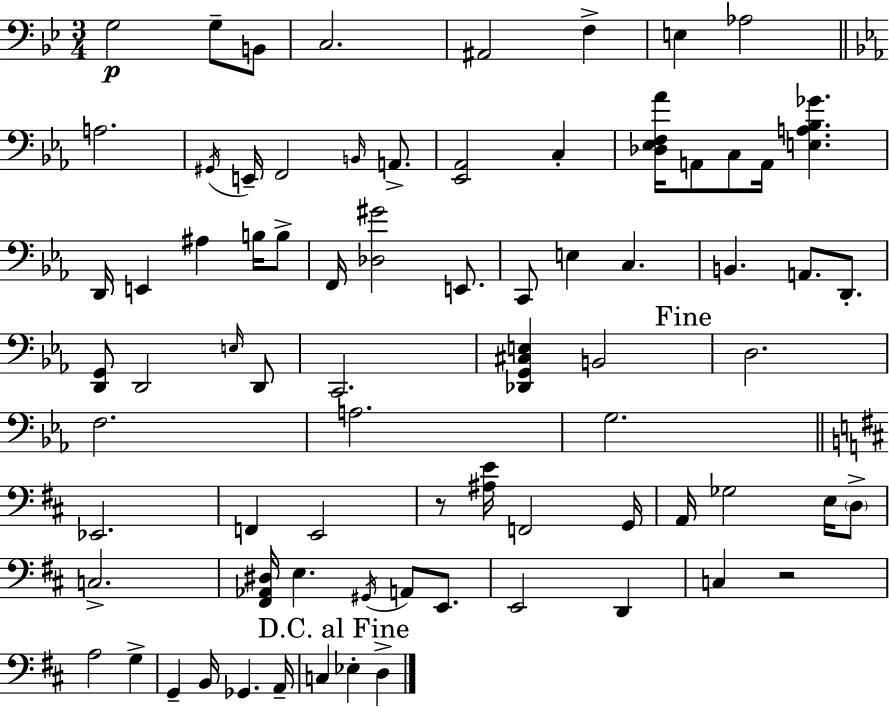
{
  \clef bass
  \numericTimeSignature
  \time 3/4
  \key bes \major
  g2\p g8-- b,8 | c2. | ais,2 f4-> | e4 aes2 | \break \bar "||" \break \key c \minor a2. | \acciaccatura { gis,16 } e,16-- f,2 \grace { b,16 } a,8.-> | <ees, aes,>2 c4-. | <des ees f aes'>16 a,8 c8 a,16 <e a bes ges'>4. | \break d,16 e,4 ais4 b16 b8-> | f,16 <des gis'>2 e,8. | c,8 e4 c4. | b,4. a,8. d,8.-. | \break <d, g,>8 d,2 \grace { e16 } d,8 | c,2. | <des, g, cis e>4 b,2 | \once \override Score.RehearsalMark.break-visibility = #begin-of-line-invisible \once \override Score.RehearsalMark.self-alignment-X = #RIGHT \mark "Fine" d2. | \break f2. | a2. | g2. | \bar "||" \break \key b \minor ees,2. | f,4 e,2 | r8 <ais e'>16 f,2 g,16 | a,16 ges2 e16 \parenthesize d8-> | \break c2.-> | <fis, aes, dis>16 e4. \acciaccatura { gis,16 } a,8 e,8. | e,2 d,4 | c4 r2 | \break a2 g4-> | g,4-- b,16 ges,4. a,16-- | c4 ees4-. d4-> | \once \override Score.RehearsalMark.break-visibility = #begin-of-line-invisible \once \override Score.RehearsalMark.self-alignment-X = #RIGHT \mark "D.C. al Fine" \bar "|."
}